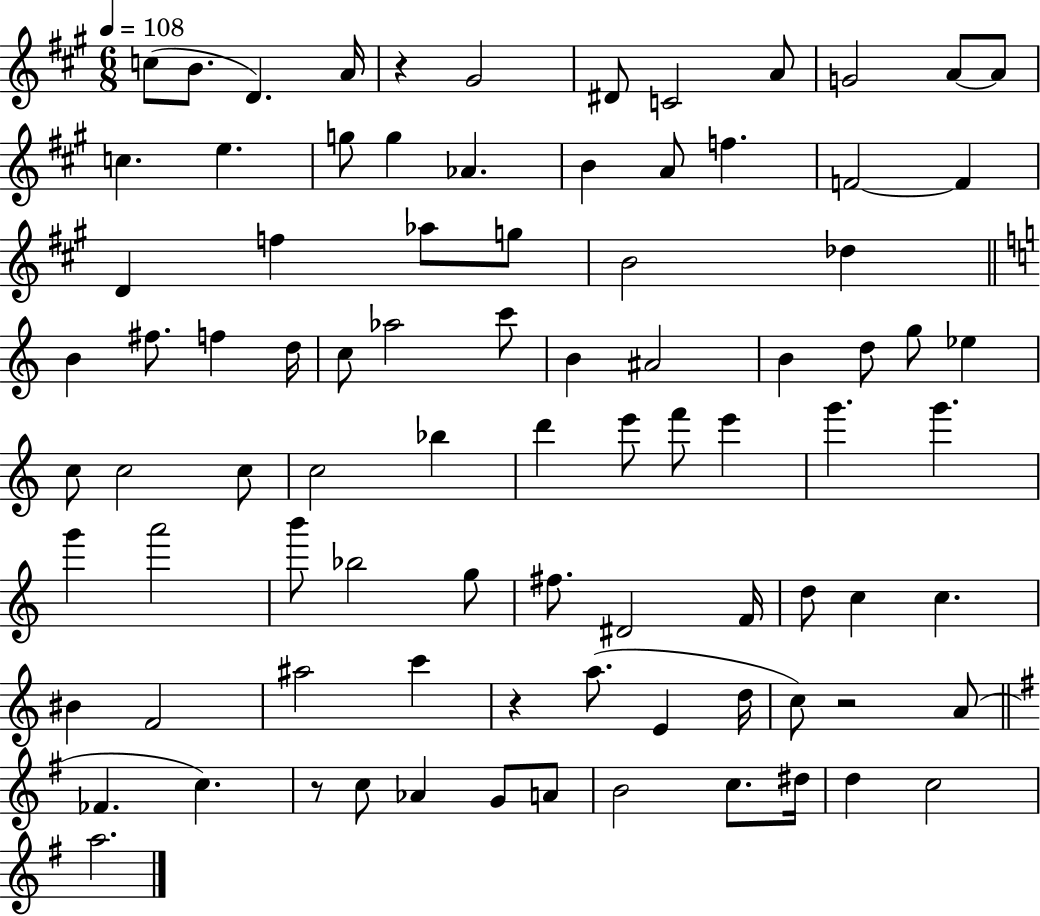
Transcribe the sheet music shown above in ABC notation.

X:1
T:
M:6/8
L:1/8
Q:1/4=108
K:A
(=c B3/2 D3) A/2 | z2 G4 | ^D =C4 A | =G4 A- A |
=c3 e3 | =g =g2 _A3 | B2 A =f3 | =F4- =F2 |
D2 =f2 _a =g | B4 _d2 ||
K:Am
B2 ^f3/2 =f2 d/2 | c _a4 c' | B2 ^A4 | B2 d g _e2 |
c c4 c | c4 _b2 | d'2 e' f' e'2 | g'3 g'3 |
g'2 a'4 | b' _b4 g | ^f3/2 ^D4 =F/2 | d c2 c3 |
^B2 F4 | ^a4 c'2 | z2 (a3/2 E2 d/2 | c) z4 (A ||
K:Em
_F3 c3) | z c _A2 G =A | B4 c3/2 ^d/2 | d2 c4 |
a6 |]